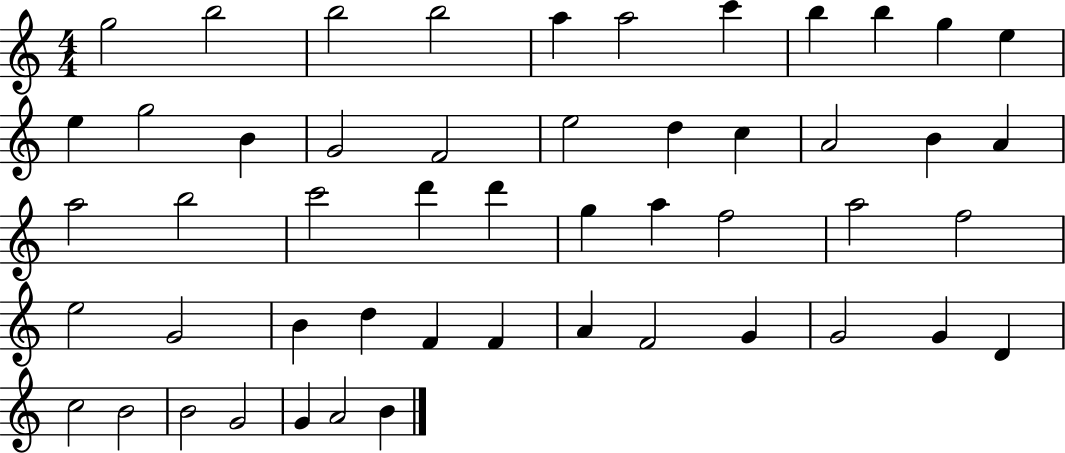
G5/h B5/h B5/h B5/h A5/q A5/h C6/q B5/q B5/q G5/q E5/q E5/q G5/h B4/q G4/h F4/h E5/h D5/q C5/q A4/h B4/q A4/q A5/h B5/h C6/h D6/q D6/q G5/q A5/q F5/h A5/h F5/h E5/h G4/h B4/q D5/q F4/q F4/q A4/q F4/h G4/q G4/h G4/q D4/q C5/h B4/h B4/h G4/h G4/q A4/h B4/q